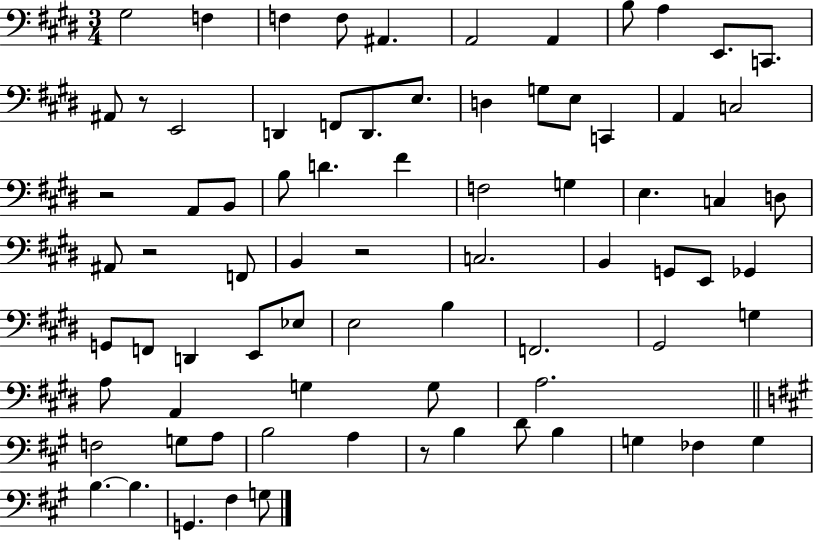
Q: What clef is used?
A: bass